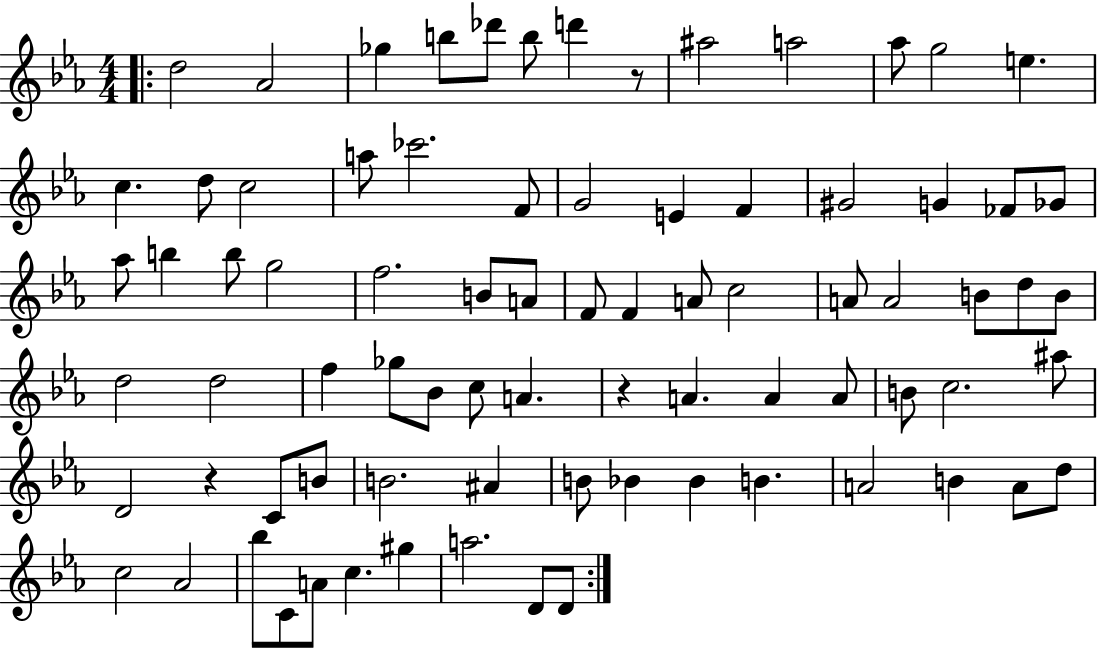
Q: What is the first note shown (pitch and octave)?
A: D5